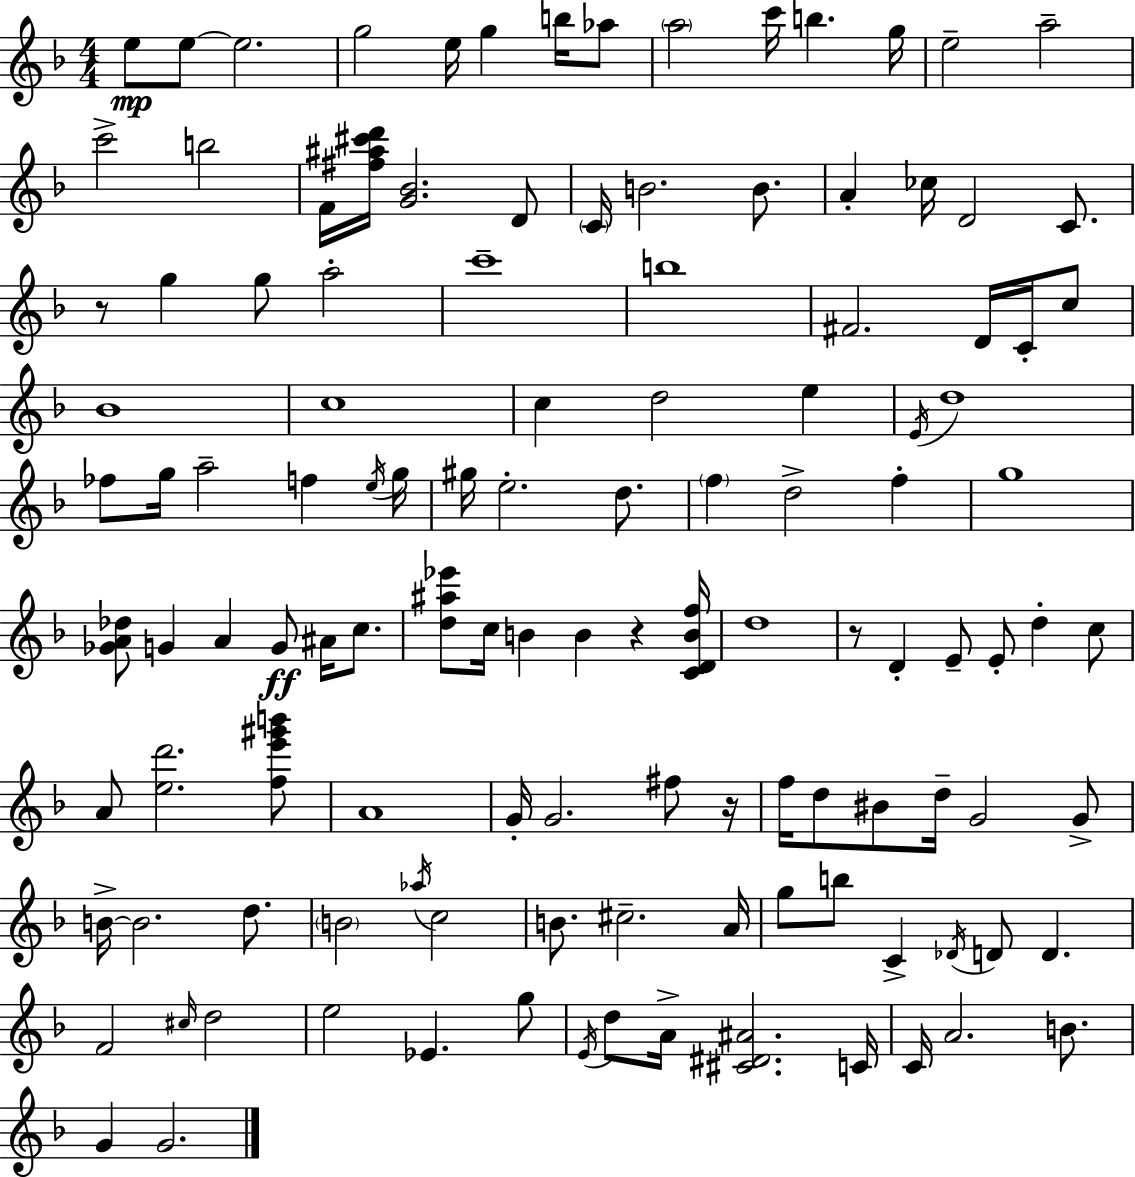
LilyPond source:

{
  \clef treble
  \numericTimeSignature
  \time 4/4
  \key f \major
  e''8\mp e''8~ e''2. | g''2 e''16 g''4 b''16 aes''8 | \parenthesize a''2 c'''16 b''4. g''16 | e''2-- a''2-- | \break c'''2-> b''2 | f'16 <fis'' ais'' cis''' d'''>16 <g' bes'>2. d'8 | \parenthesize c'16 b'2. b'8. | a'4-. ces''16 d'2 c'8. | \break r8 g''4 g''8 a''2-. | c'''1-- | b''1 | fis'2. d'16 c'16-. c''8 | \break bes'1 | c''1 | c''4 d''2 e''4 | \acciaccatura { e'16 } d''1 | \break fes''8 g''16 a''2-- f''4 \acciaccatura { e''16 } g''16 | gis''16 e''2.-. d''8. | \parenthesize f''4 d''2-> f''4-. | g''1 | \break <ges' a' des''>8 g'4 a'4 g'8\ff ais'16 c''8. | <d'' ais'' ees'''>8 c''16 b'4 b'4 r4 <c' d' b' f''>16 | d''1 | r8 d'4-. e'8-- e'8-. d''4-. c''8 | \break a'8 <e'' d'''>2. <f'' e''' gis''' b'''>8 | a'1 | g'16-. g'2. fis''8 r16 | f''16 d''8 bis'8 d''16-- g'2 g'8-> | \break b'16->~ b'2. d''8. | \parenthesize b'2 \acciaccatura { aes''16 } c''2 | b'8. cis''2.-- a'16 | g''8 b''8 c'4-> \acciaccatura { des'16 } d'8 d'4. | \break f'2 \grace { cis''16 } d''2 | e''2 ees'4. g''8 | \acciaccatura { e'16 } d''8 a'16-> <cis' dis' ais'>2. c'16 | c'16 a'2. b'8. | \break g'4 g'2. | \bar "|."
}